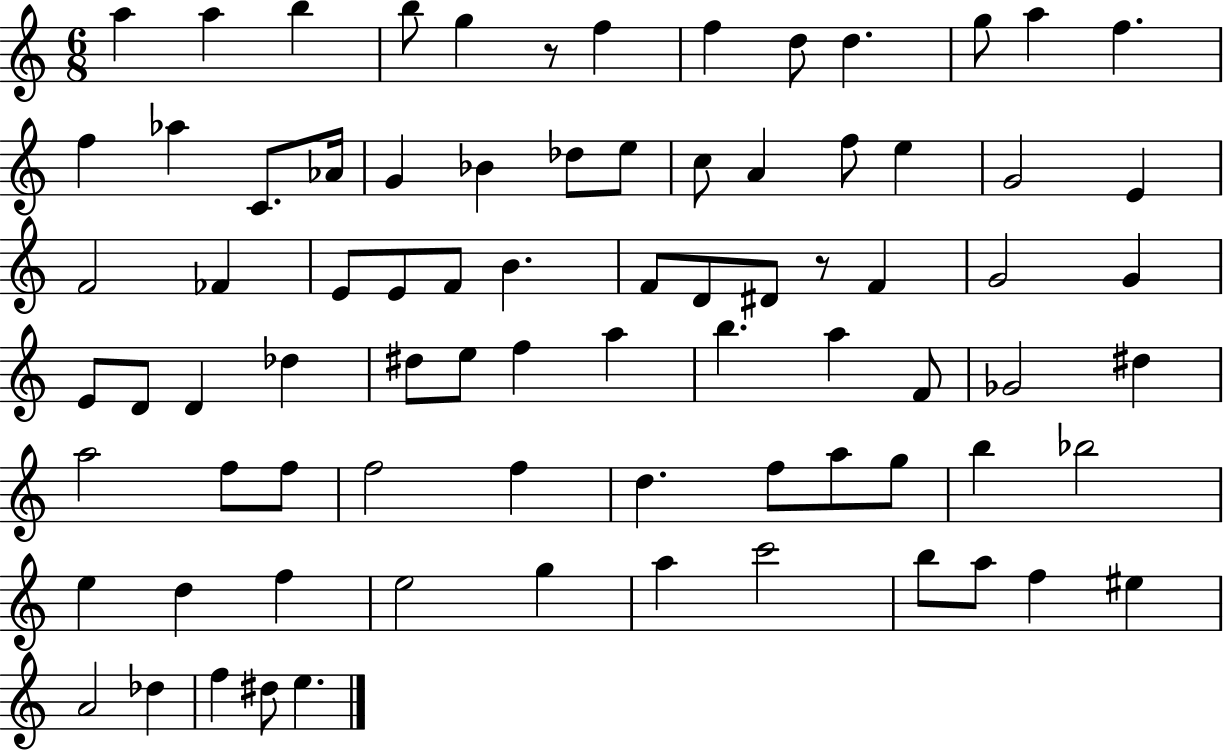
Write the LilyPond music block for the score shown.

{
  \clef treble
  \numericTimeSignature
  \time 6/8
  \key c \major
  a''4 a''4 b''4 | b''8 g''4 r8 f''4 | f''4 d''8 d''4. | g''8 a''4 f''4. | \break f''4 aes''4 c'8. aes'16 | g'4 bes'4 des''8 e''8 | c''8 a'4 f''8 e''4 | g'2 e'4 | \break f'2 fes'4 | e'8 e'8 f'8 b'4. | f'8 d'8 dis'8 r8 f'4 | g'2 g'4 | \break e'8 d'8 d'4 des''4 | dis''8 e''8 f''4 a''4 | b''4. a''4 f'8 | ges'2 dis''4 | \break a''2 f''8 f''8 | f''2 f''4 | d''4. f''8 a''8 g''8 | b''4 bes''2 | \break e''4 d''4 f''4 | e''2 g''4 | a''4 c'''2 | b''8 a''8 f''4 eis''4 | \break a'2 des''4 | f''4 dis''8 e''4. | \bar "|."
}